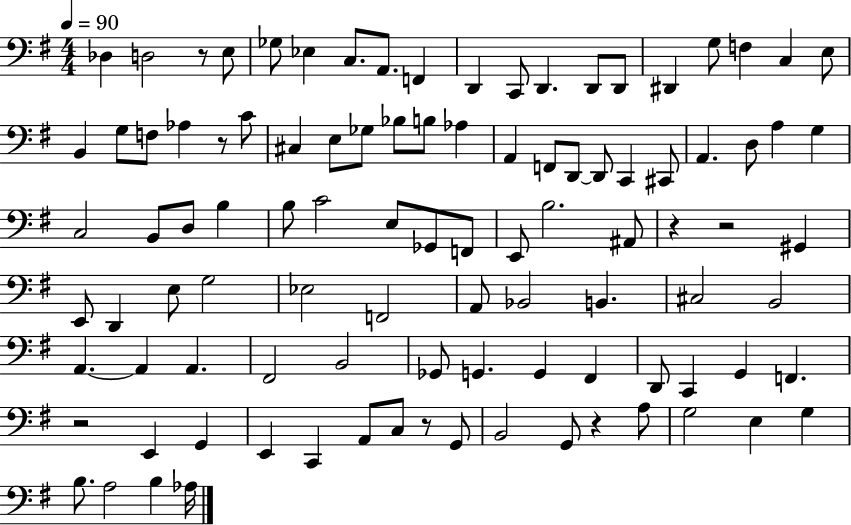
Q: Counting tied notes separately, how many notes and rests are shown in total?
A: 100